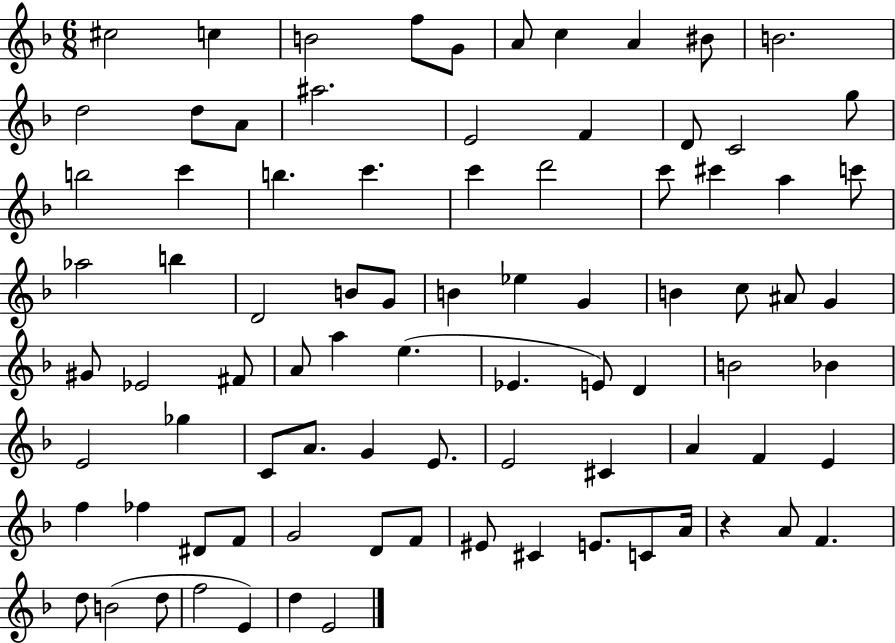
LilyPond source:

{
  \clef treble
  \numericTimeSignature
  \time 6/8
  \key f \major
  cis''2 c''4 | b'2 f''8 g'8 | a'8 c''4 a'4 bis'8 | b'2. | \break d''2 d''8 a'8 | ais''2. | e'2 f'4 | d'8 c'2 g''8 | \break b''2 c'''4 | b''4. c'''4. | c'''4 d'''2 | c'''8 cis'''4 a''4 c'''8 | \break aes''2 b''4 | d'2 b'8 g'8 | b'4 ees''4 g'4 | b'4 c''8 ais'8 g'4 | \break gis'8 ees'2 fis'8 | a'8 a''4 e''4.( | ees'4. e'8) d'4 | b'2 bes'4 | \break e'2 ges''4 | c'8 a'8. g'4 e'8. | e'2 cis'4 | a'4 f'4 e'4 | \break f''4 fes''4 dis'8 f'8 | g'2 d'8 f'8 | eis'8 cis'4 e'8. c'8 a'16 | r4 a'8 f'4. | \break d''8 b'2( d''8 | f''2 e'4) | d''4 e'2 | \bar "|."
}